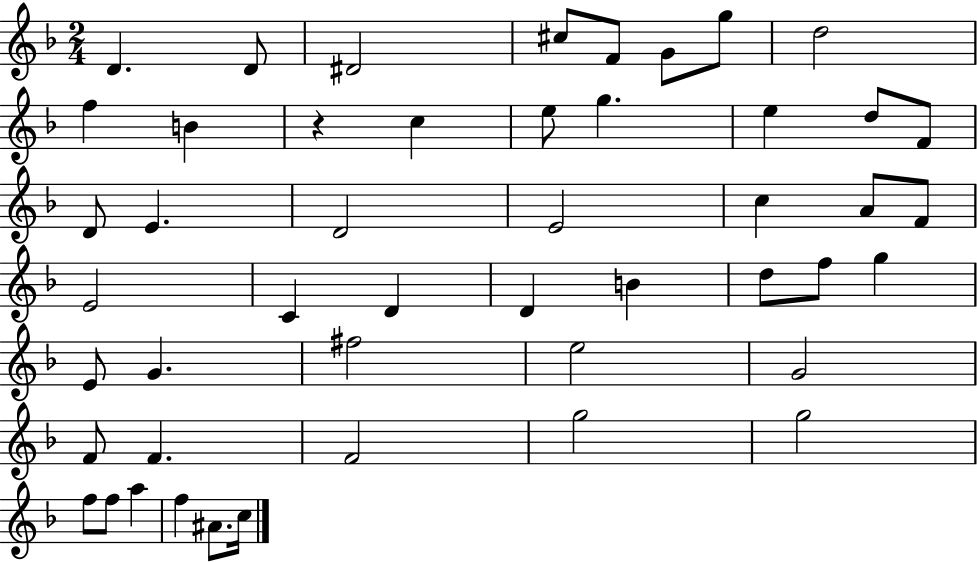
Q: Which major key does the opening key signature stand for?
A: F major